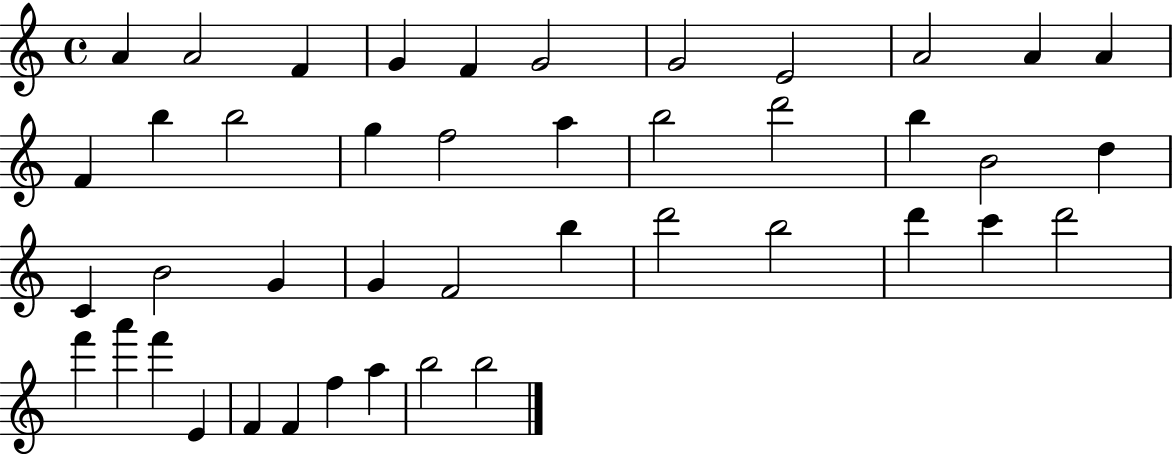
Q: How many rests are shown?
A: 0